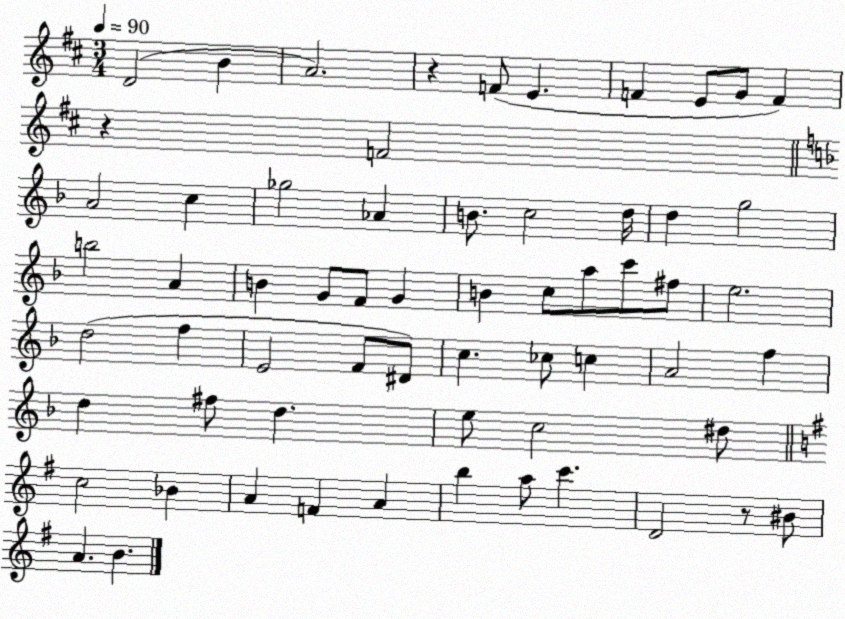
X:1
T:
M:3/4
L:1/8
Q:1/4=90
K:D
(D4 B2 | A6) | z2 (=F E3 | =F2 E G =F2) |
z2 =F4 ||
K:F
A4 c2 | _g4 _A2 | =B3/2 c4 d/2 | d2 g4 |
=b4 A2 | =B2 G F G2 | =B2 c a c' ^f | e6 |
(d4 f2 | E4 F ^D) | c3 _c =c2 | A4 f2 |
d2 ^f d3 | e c4 ^d ||
K:G
c4 _B2 | A2 =F2 A2 | b2 a c'3 | D4 z ^B |
A3 B3 |]